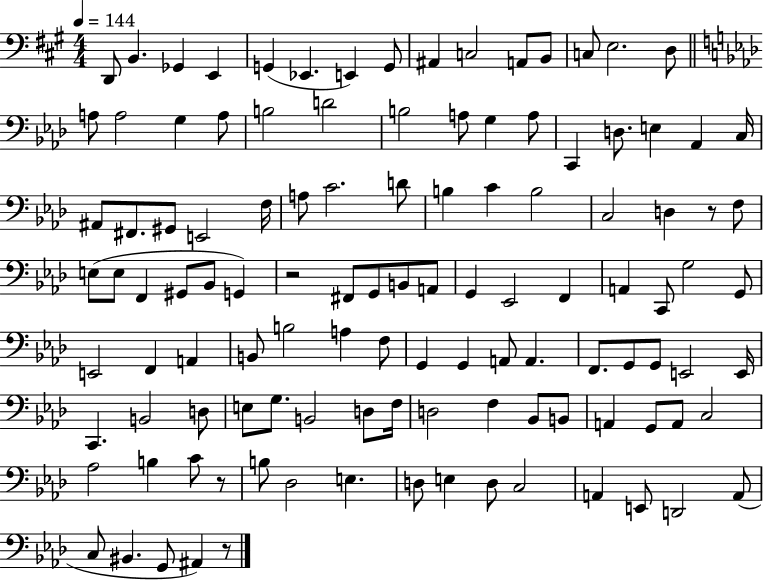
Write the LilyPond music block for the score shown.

{
  \clef bass
  \numericTimeSignature
  \time 4/4
  \key a \major
  \tempo 4 = 144
  d,8 b,4. ges,4 e,4 | g,4( ees,4. e,4) g,8 | ais,4 c2 a,8 b,8 | c8 e2. d8 | \break \bar "||" \break \key f \minor a8 a2 g4 a8 | b2 d'2 | b2 a8 g4 a8 | c,4 d8. e4 aes,4 c16 | \break ais,8 fis,8. gis,8 e,2 f16 | a8 c'2. d'8 | b4 c'4 b2 | c2 d4 r8 f8 | \break e8( e8 f,4 gis,8 bes,8 g,4) | r2 fis,8 g,8 b,8 a,8 | g,4 ees,2 f,4 | a,4 c,8 g2 g,8 | \break e,2 f,4 a,4 | b,8 b2 a4 f8 | g,4 g,4 a,8 a,4. | f,8. g,8 g,8 e,2 e,16 | \break c,4. b,2 d8 | e8 g8. b,2 d8 f16 | d2 f4 bes,8 b,8 | a,4 g,8 a,8 c2 | \break aes2 b4 c'8 r8 | b8 des2 e4. | d8 e4 d8 c2 | a,4 e,8 d,2 a,8( | \break c8 bis,4. g,8 ais,4) r8 | \bar "|."
}